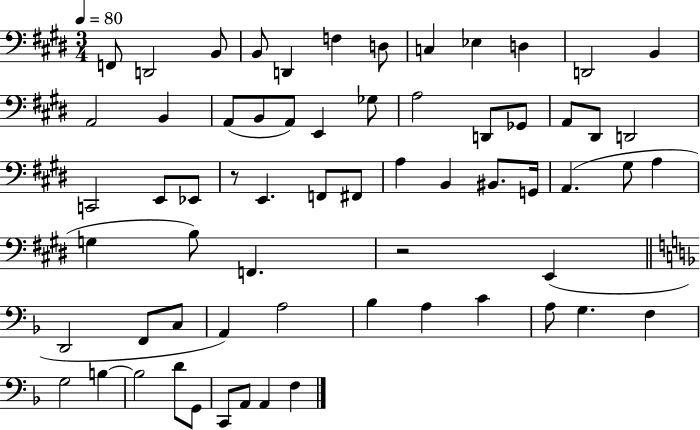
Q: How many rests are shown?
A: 2